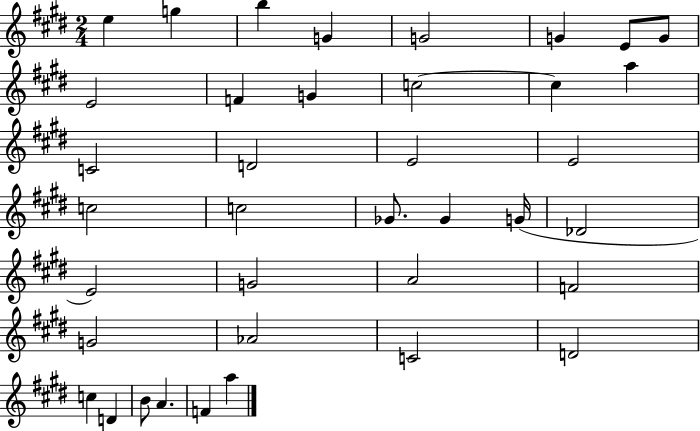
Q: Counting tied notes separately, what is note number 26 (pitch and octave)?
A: G4